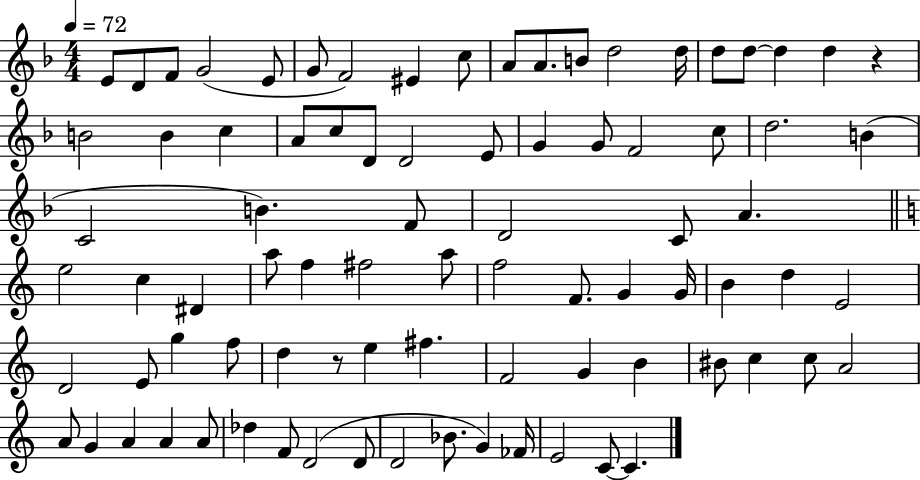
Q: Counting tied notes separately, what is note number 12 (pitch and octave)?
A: B4